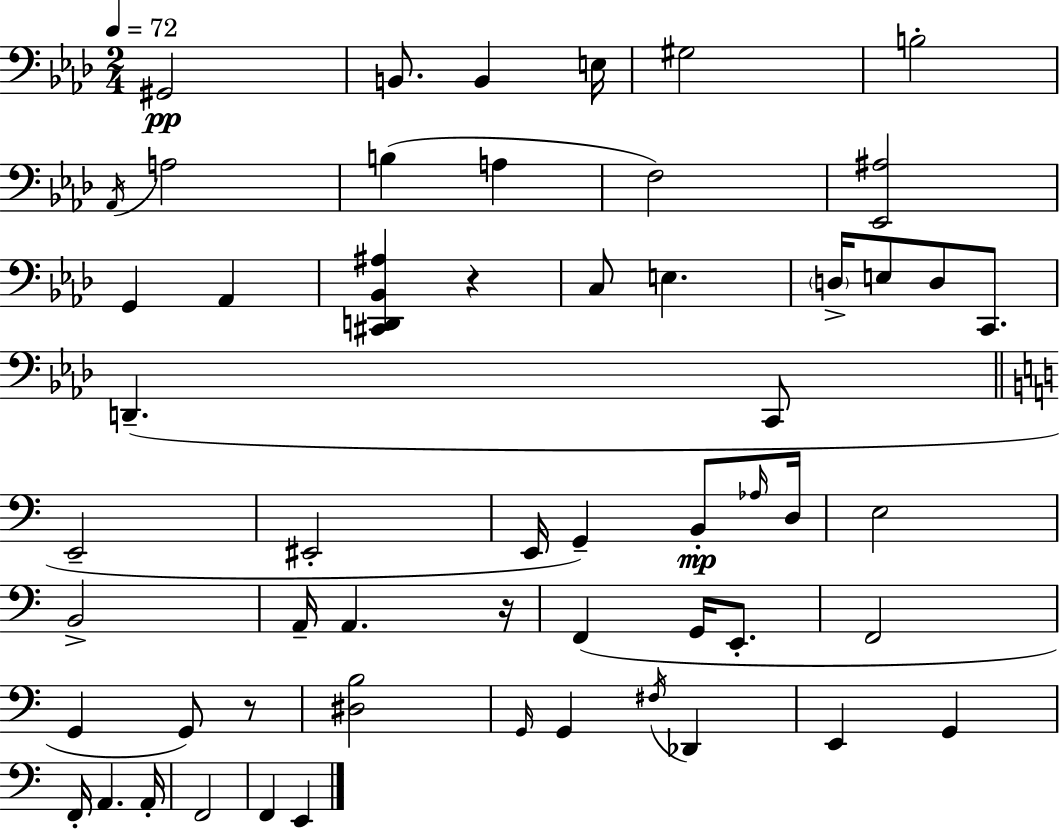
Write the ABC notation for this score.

X:1
T:
M:2/4
L:1/8
Q:1/4=72
K:Ab clef=bass
!pp!^G,,4 | =B,,3/2 =B,,2 =E,/2 | ^G,4 | .=B,4 |
{/A,,/2} =A,4 | (=B,2 =A,2 | F,4) | [E,,^A,]4 |
G,,2 A,,2 | [^C,,=D,,B,,^A,]2 z2 | C, =E,3 | !accent!=D,/2 =E, =D, C,,3/2 |
(!tenuto!=D,,3 C,, ||
K:Am clef=bass
!tenuto!E,,4 | .^E,,4 | E,,/2 !tenuto!G,,2) !mp!.B,, {_A,/2} D,/2 | E,4 |
!accent!B,,4 | !tenuto!A,,/2 A,,3 z/2 | (F,,2 G,,/2 .E,,3/2 | F,,4 |
G,,2 G,,) z | [^D,B,]4 | {G,,/2} G,,2 {/^F,/2} _D,,2 | E,,2 G,,2 |
.F,,/2 A,,3 .A,,/2 | F,,4 | F,,2 E,,2 |]